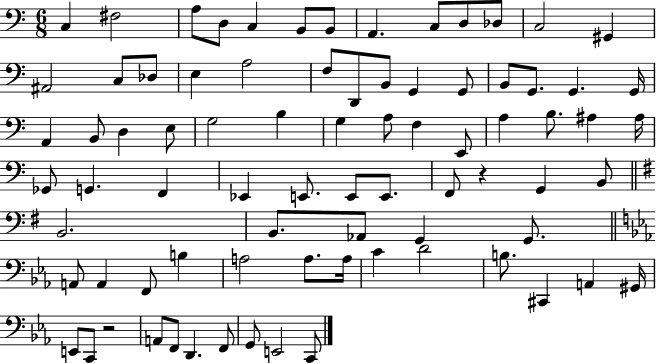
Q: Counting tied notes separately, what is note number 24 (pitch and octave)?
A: B2